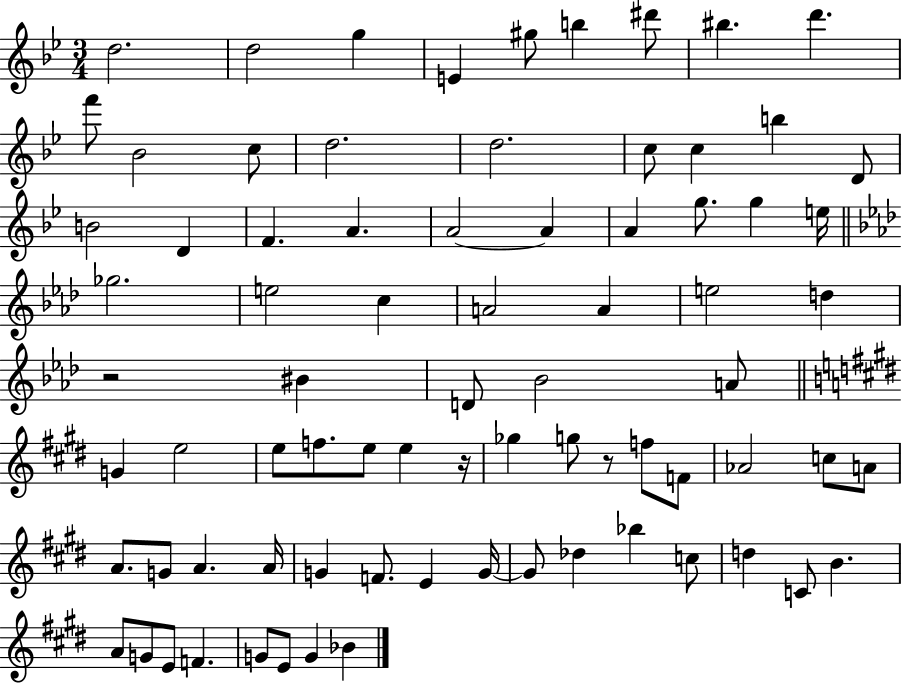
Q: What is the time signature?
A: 3/4